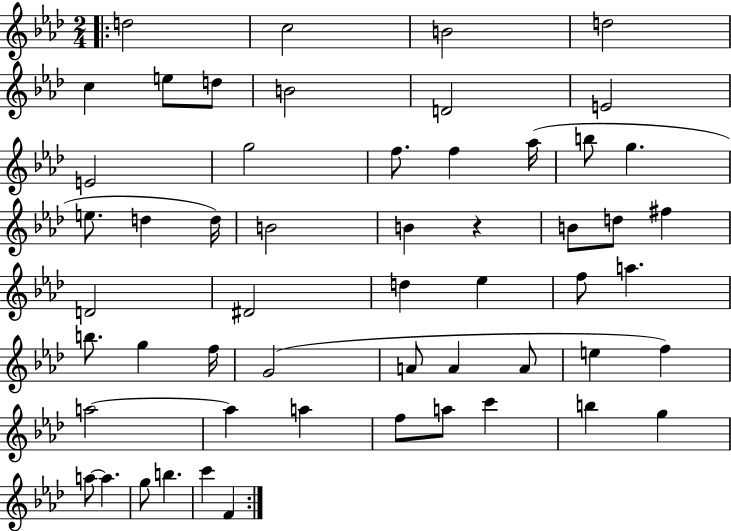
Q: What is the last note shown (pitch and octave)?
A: F4